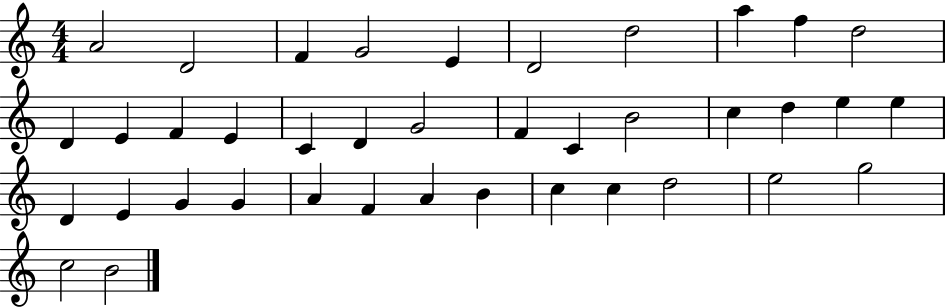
A4/h D4/h F4/q G4/h E4/q D4/h D5/h A5/q F5/q D5/h D4/q E4/q F4/q E4/q C4/q D4/q G4/h F4/q C4/q B4/h C5/q D5/q E5/q E5/q D4/q E4/q G4/q G4/q A4/q F4/q A4/q B4/q C5/q C5/q D5/h E5/h G5/h C5/h B4/h